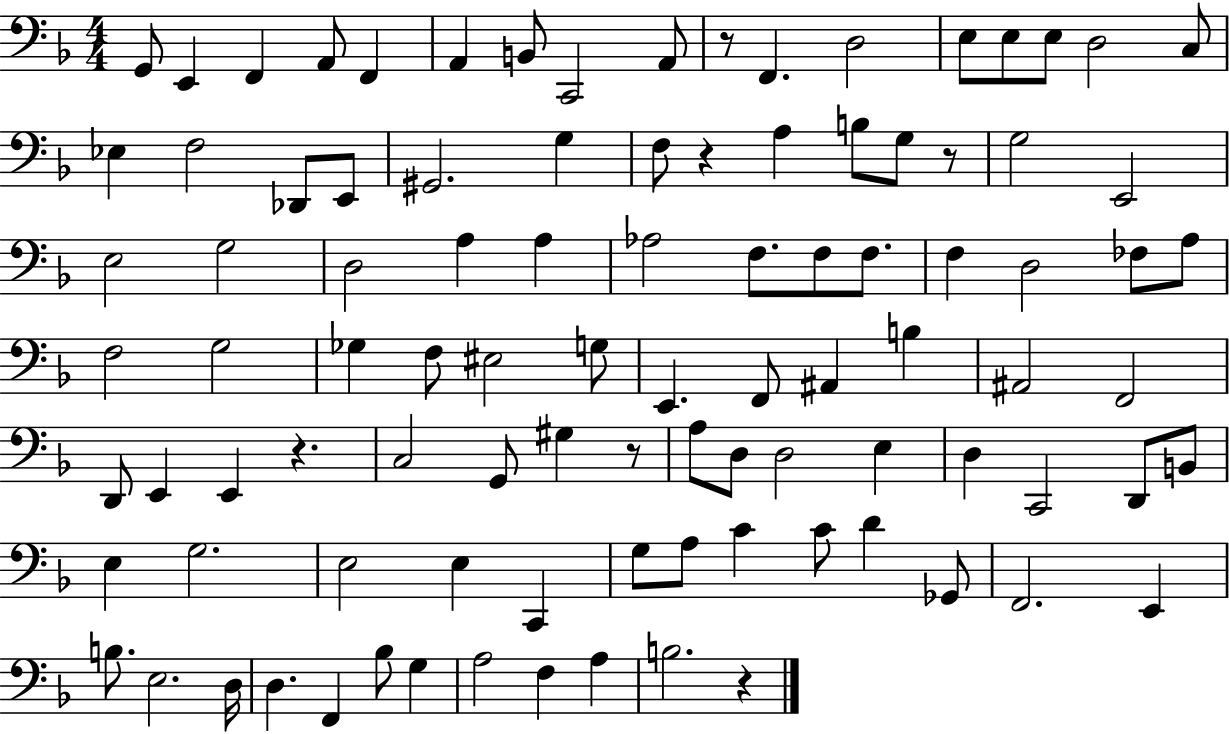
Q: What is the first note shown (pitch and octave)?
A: G2